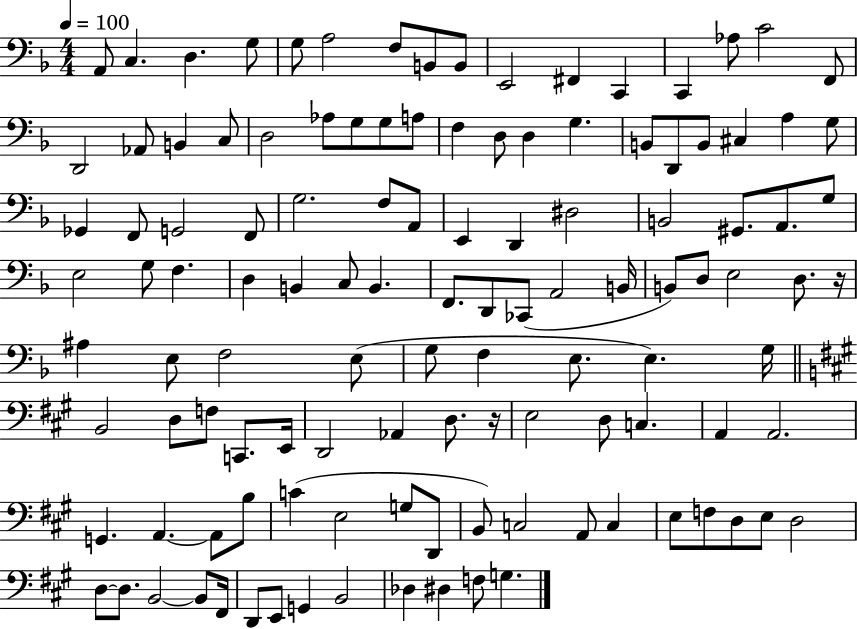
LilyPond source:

{
  \clef bass
  \numericTimeSignature
  \time 4/4
  \key f \major
  \tempo 4 = 100
  a,8 c4. d4. g8 | g8 a2 f8 b,8 b,8 | e,2 fis,4 c,4 | c,4 aes8 c'2 f,8 | \break d,2 aes,8 b,4 c8 | d2 aes8 g8 g8 a8 | f4 d8 d4 g4. | b,8 d,8 b,8 cis4 a4 g8 | \break ges,4 f,8 g,2 f,8 | g2. f8 a,8 | e,4 d,4 dis2 | b,2 gis,8. a,8. g8 | \break e2 g8 f4. | d4 b,4 c8 b,4. | f,8. d,8 ces,8( a,2 b,16 | b,8) d8 e2 d8. r16 | \break ais4 e8 f2 e8( | g8 f4 e8. e4.) g16 | \bar "||" \break \key a \major b,2 d8 f8 c,8. e,16 | d,2 aes,4 d8. r16 | e2 d8 c4. | a,4 a,2. | \break g,4. a,4.~ a,8 b8 | c'4( e2 g8 d,8 | b,8) c2 a,8 c4 | e8 f8 d8 e8 d2 | \break d8~ d8. b,2~ b,8 fis,16 | d,8 e,8 g,4 b,2 | des4 dis4 f8 g4. | \bar "|."
}